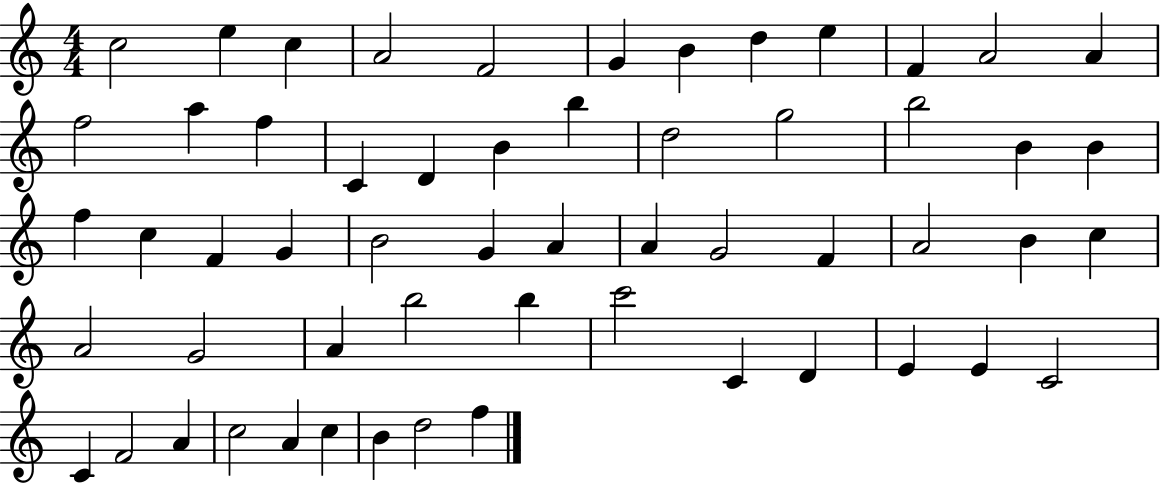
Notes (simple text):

C5/h E5/q C5/q A4/h F4/h G4/q B4/q D5/q E5/q F4/q A4/h A4/q F5/h A5/q F5/q C4/q D4/q B4/q B5/q D5/h G5/h B5/h B4/q B4/q F5/q C5/q F4/q G4/q B4/h G4/q A4/q A4/q G4/h F4/q A4/h B4/q C5/q A4/h G4/h A4/q B5/h B5/q C6/h C4/q D4/q E4/q E4/q C4/h C4/q F4/h A4/q C5/h A4/q C5/q B4/q D5/h F5/q